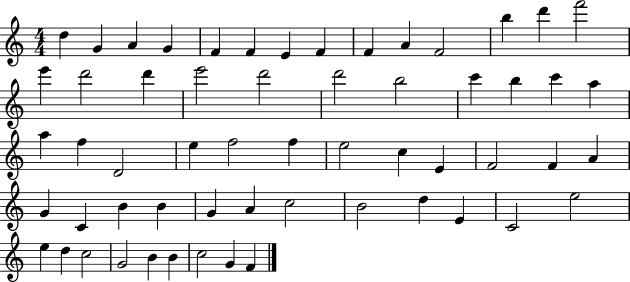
{
  \clef treble
  \numericTimeSignature
  \time 4/4
  \key c \major
  d''4 g'4 a'4 g'4 | f'4 f'4 e'4 f'4 | f'4 a'4 f'2 | b''4 d'''4 f'''2 | \break e'''4 d'''2 d'''4 | e'''2 d'''2 | d'''2 b''2 | c'''4 b''4 c'''4 a''4 | \break a''4 f''4 d'2 | e''4 f''2 f''4 | e''2 c''4 e'4 | f'2 f'4 a'4 | \break g'4 c'4 b'4 b'4 | g'4 a'4 c''2 | b'2 d''4 e'4 | c'2 e''2 | \break e''4 d''4 c''2 | g'2 b'4 b'4 | c''2 g'4 f'4 | \bar "|."
}